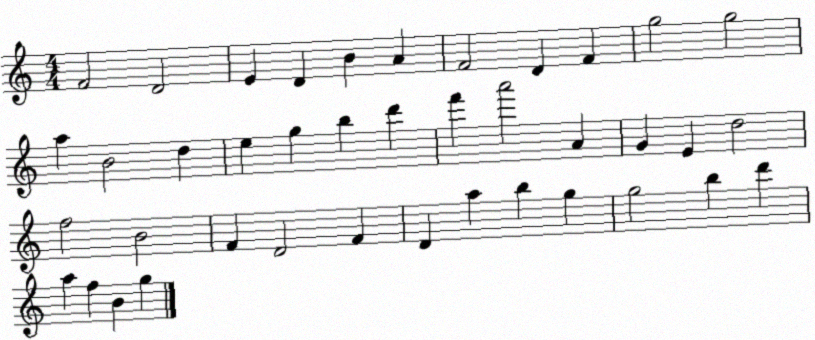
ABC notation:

X:1
T:
M:4/4
L:1/8
K:C
F4 D4 | E2 D2 B2 A2 | F4 D2 F2 | g4 g4 |
a2 B4 d2 | e2 g2 b2 d'2 | f'2 a'4 A2 | G2 E2 d4 |
f4 B4 | F2 D4 F2 | D2 a2 b2 g2 | g4 b2 d'2 |
a2 f2 B2 g2 |]